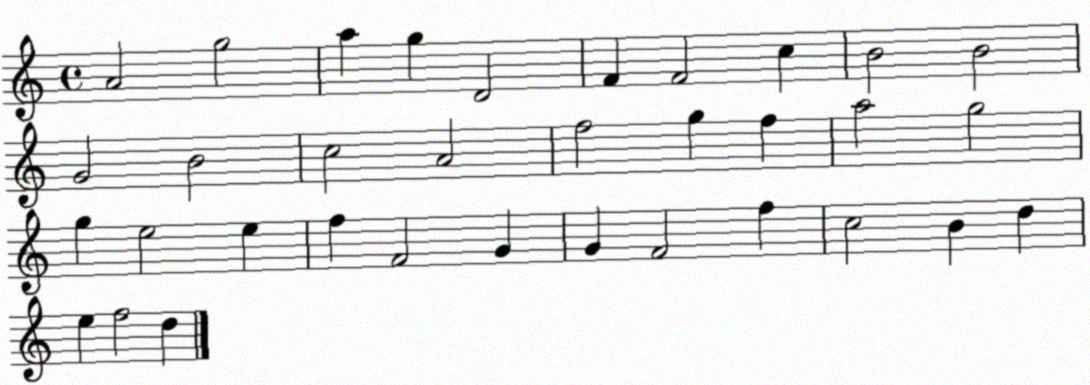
X:1
T:
M:C
L:1/8
K:C
A4 g4 | a2 g2 D4 | F2 F4 c2 | B4 B4 |
G4 B4 | c4 A4 | f4 g2 f2 | a4 g4 |
g2 e4 e2 | f2 F4 G2 | G2 F4 f2 | c4 B2 d2 |
e2 f4 d2 |]